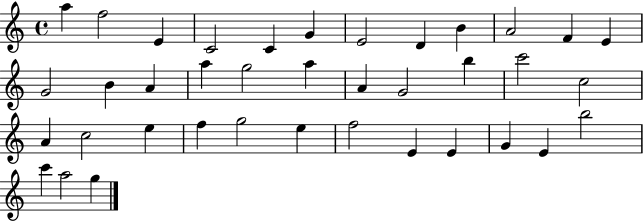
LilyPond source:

{
  \clef treble
  \time 4/4
  \defaultTimeSignature
  \key c \major
  a''4 f''2 e'4 | c'2 c'4 g'4 | e'2 d'4 b'4 | a'2 f'4 e'4 | \break g'2 b'4 a'4 | a''4 g''2 a''4 | a'4 g'2 b''4 | c'''2 c''2 | \break a'4 c''2 e''4 | f''4 g''2 e''4 | f''2 e'4 e'4 | g'4 e'4 b''2 | \break c'''4 a''2 g''4 | \bar "|."
}